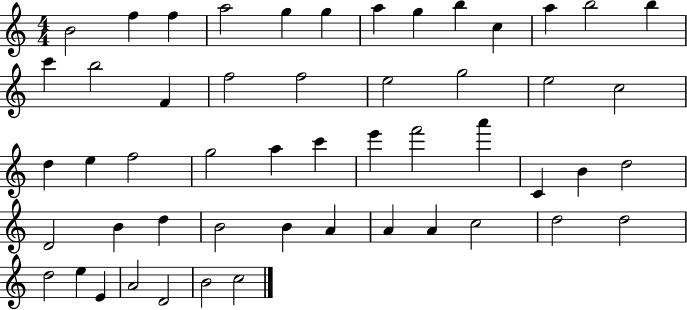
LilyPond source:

{
  \clef treble
  \numericTimeSignature
  \time 4/4
  \key c \major
  b'2 f''4 f''4 | a''2 g''4 g''4 | a''4 g''4 b''4 c''4 | a''4 b''2 b''4 | \break c'''4 b''2 f'4 | f''2 f''2 | e''2 g''2 | e''2 c''2 | \break d''4 e''4 f''2 | g''2 a''4 c'''4 | e'''4 f'''2 a'''4 | c'4 b'4 d''2 | \break d'2 b'4 d''4 | b'2 b'4 a'4 | a'4 a'4 c''2 | d''2 d''2 | \break d''2 e''4 e'4 | a'2 d'2 | b'2 c''2 | \bar "|."
}